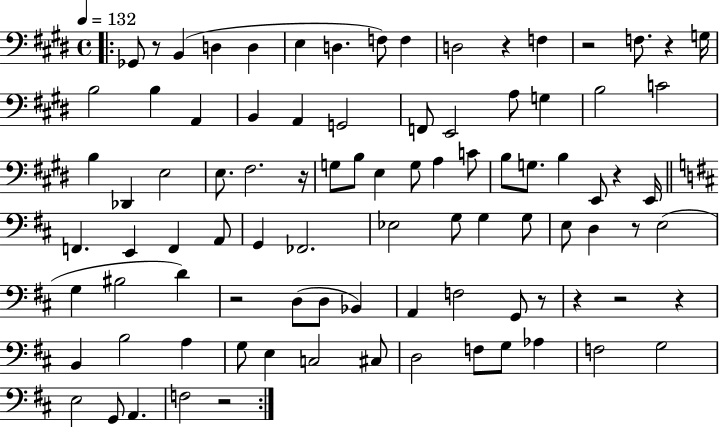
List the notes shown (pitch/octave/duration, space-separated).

Gb2/e R/e B2/q D3/q D3/q E3/q D3/q. F3/e F3/q D3/h R/q F3/q R/h F3/e. R/q G3/s B3/h B3/q A2/q B2/q A2/q G2/h F2/e E2/h A3/e G3/q B3/h C4/h B3/q Db2/q E3/h E3/e. F#3/h. R/s G3/e B3/e E3/q G3/e A3/q C4/e B3/e G3/e. B3/q E2/e R/q E2/s F2/q. E2/q F2/q A2/e G2/q Fb2/h. Eb3/h G3/e G3/q G3/e E3/e D3/q R/e E3/h G3/q B#3/h D4/q R/h D3/e D3/e Bb2/q A2/q F3/h G2/e R/e R/q R/h R/q B2/q B3/h A3/q G3/e E3/q C3/h C#3/e D3/h F3/e G3/e Ab3/q F3/h G3/h E3/h G2/e A2/q. F3/h R/h